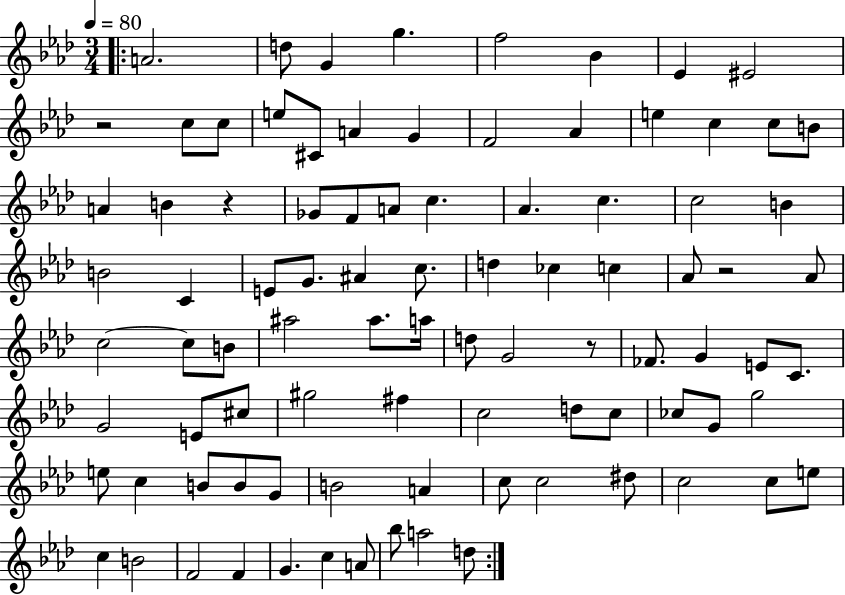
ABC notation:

X:1
T:
M:3/4
L:1/8
Q:1/4=80
K:Ab
|: =A6 | =d G2 g3 | f4 B2 | E2 ^E4 |
z4 c c | =e ^C =A2 G2 | F4 A2 | =e2 c2 c =B |
=A2 =B2 z2 | _G F =A c3 | A3 c3 | c4 =B2 |
=B4 C2 | =E G3/2 ^A2 c3/2 | =d2 _c2 =c2 | A z4 A |
c4- c =B | ^a4 ^a3/2 =a/2 | =d G4 z | _F3/2 G2 =E C3/2 |
G4 =E ^c | ^g4 ^f2 | c4 =d c | _c G g4 |
=e c2 =B =B G | =B4 =A2 | c c4 ^d | c4 c =e |
c2 =B4 | F4 F2 | G3 c2 =A | b =a4 =d :|